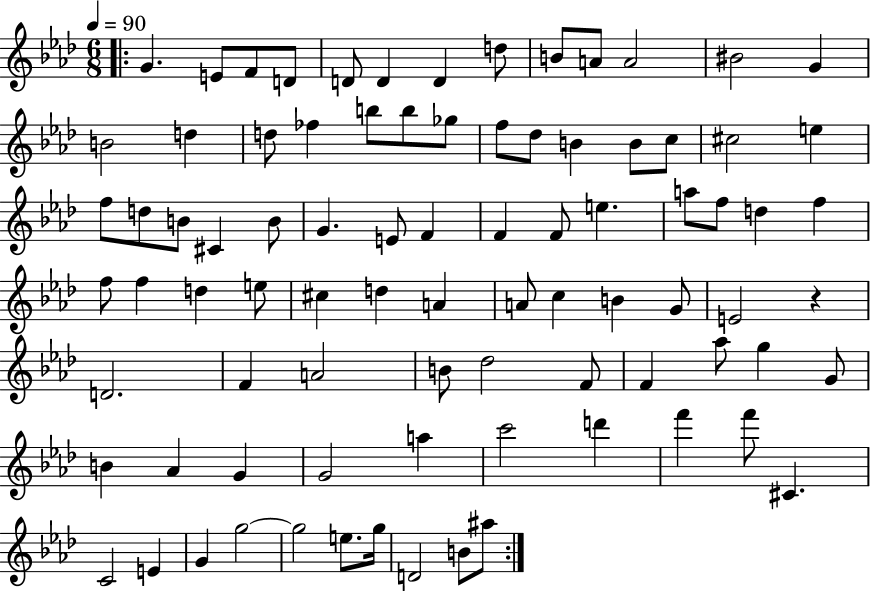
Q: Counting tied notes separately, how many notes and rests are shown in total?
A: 85